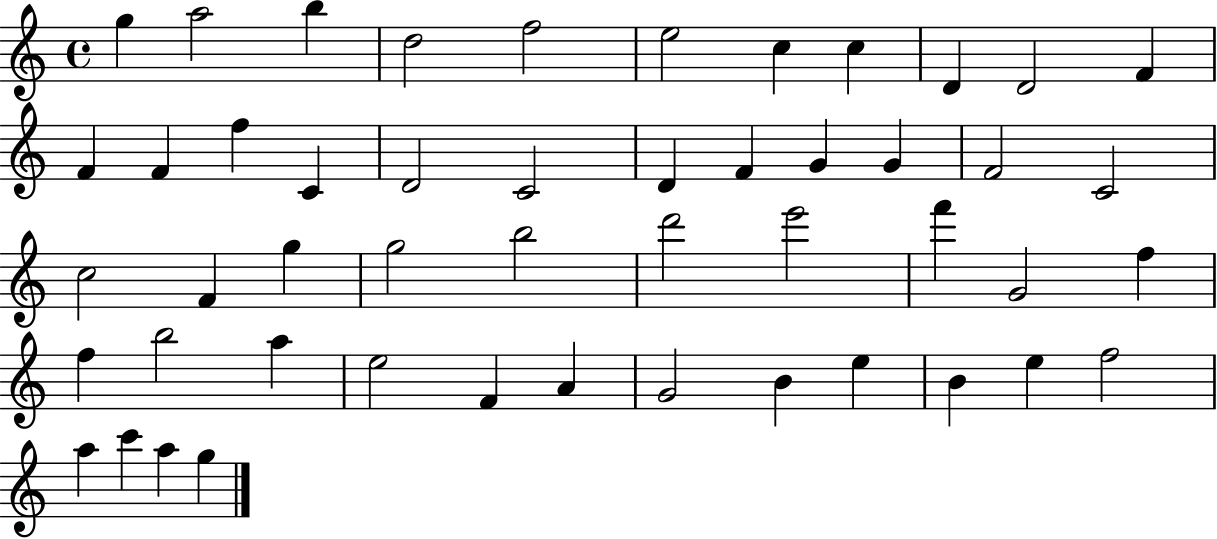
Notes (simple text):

G5/q A5/h B5/q D5/h F5/h E5/h C5/q C5/q D4/q D4/h F4/q F4/q F4/q F5/q C4/q D4/h C4/h D4/q F4/q G4/q G4/q F4/h C4/h C5/h F4/q G5/q G5/h B5/h D6/h E6/h F6/q G4/h F5/q F5/q B5/h A5/q E5/h F4/q A4/q G4/h B4/q E5/q B4/q E5/q F5/h A5/q C6/q A5/q G5/q